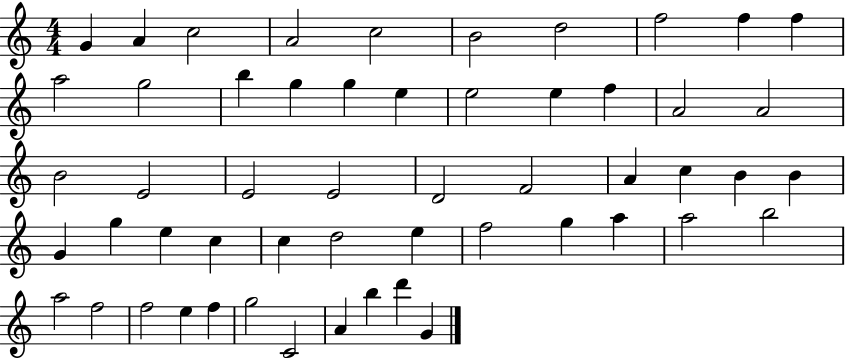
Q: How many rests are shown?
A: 0